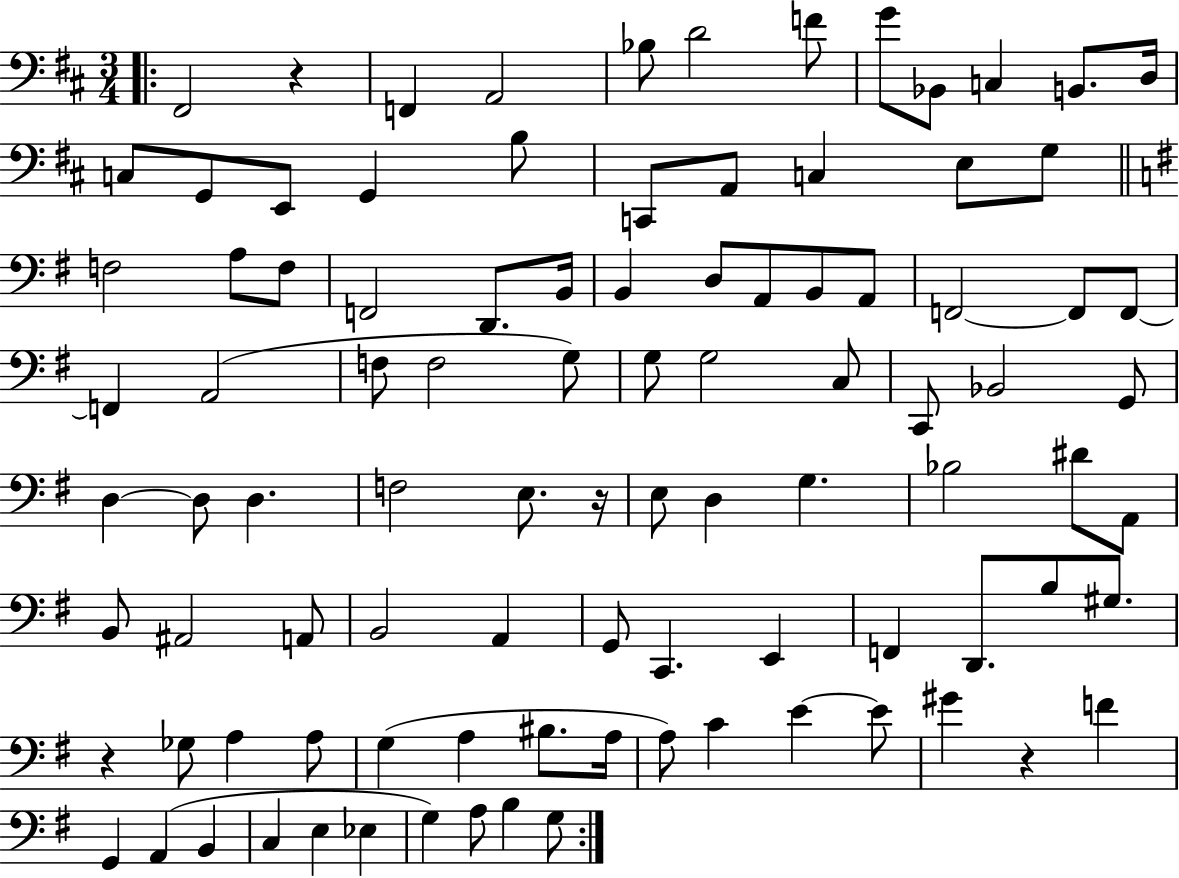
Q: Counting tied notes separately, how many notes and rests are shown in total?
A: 96